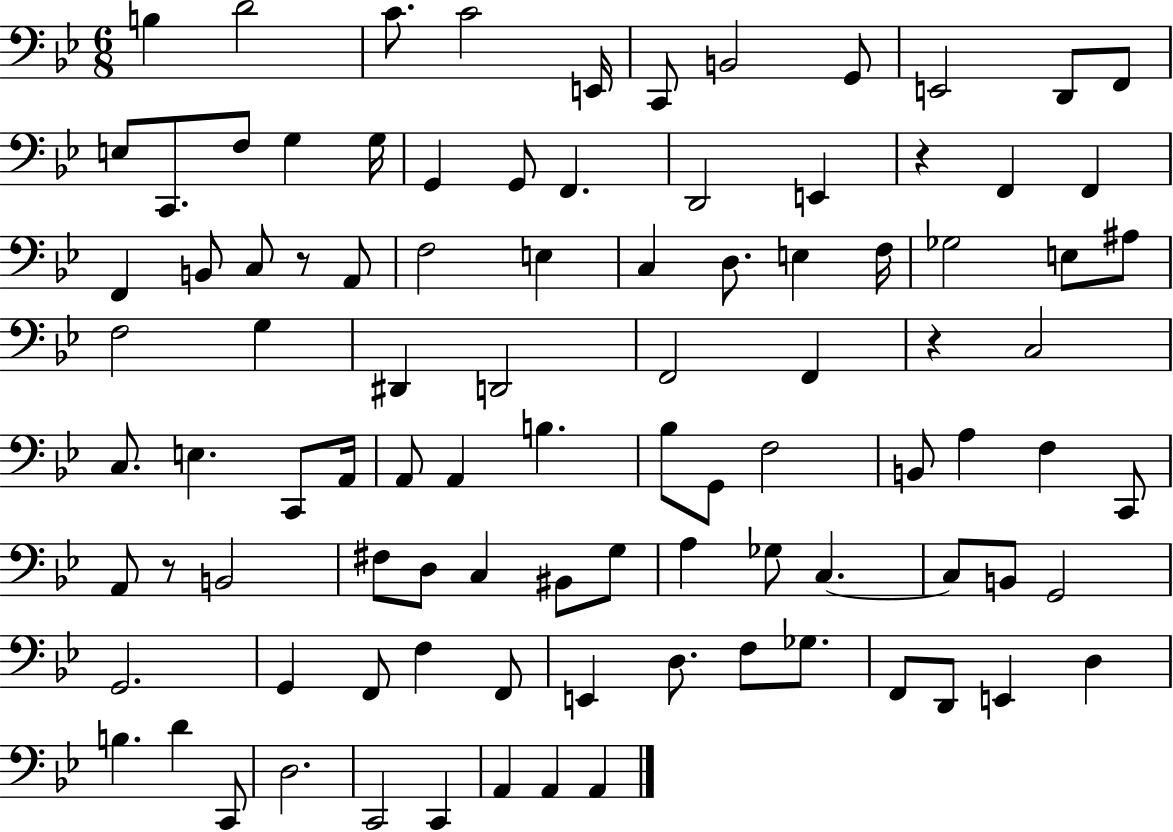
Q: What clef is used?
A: bass